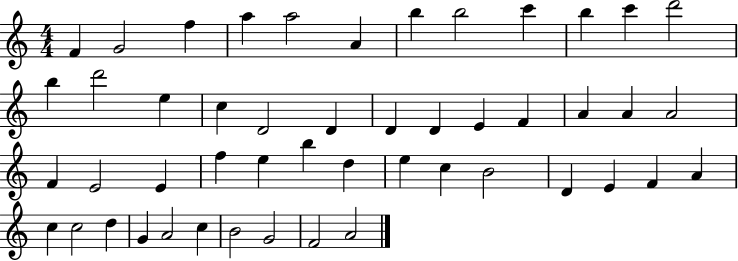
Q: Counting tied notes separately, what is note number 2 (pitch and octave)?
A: G4